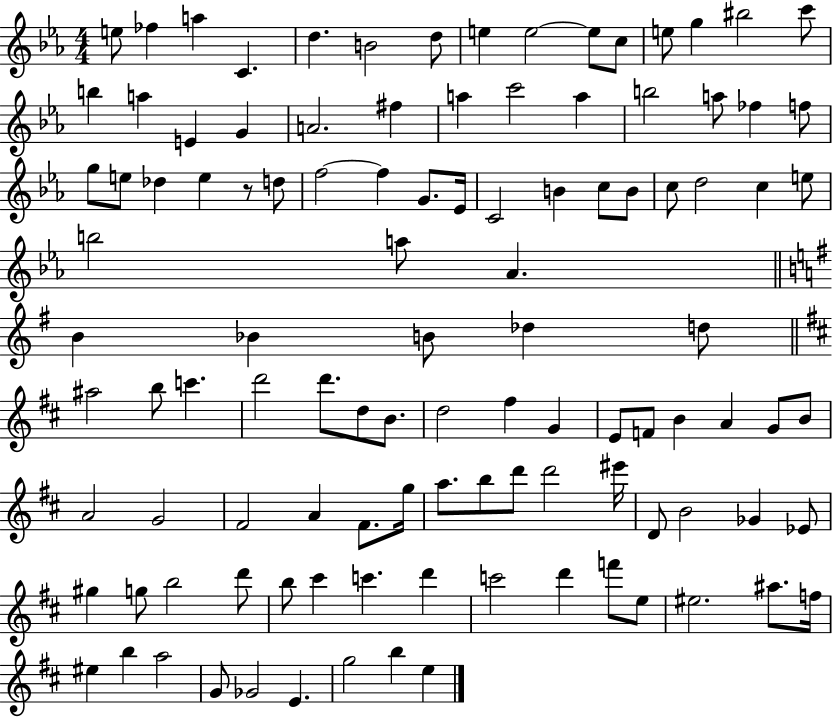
X:1
T:
M:4/4
L:1/8
K:Eb
=e _f2 =a2 C3 | d3 =B4 d | =e2 =e4- =e c | =e g2 ^b4 c' |
=b2 =a2 =E2 G2 | =A6 ^f2 | =a2 c'4 =a2 | =b4 =a _f2 =f |
g =e _d2 =e2 z =d | f4- f2 G3/2 E/2 | C4 =B2 c =B | c d4 c2 =e |
=b4 =a _A3 ||
K:Em
B2 _B2 =B _d2 =d ||
K:D
^a4 b =c'3 | d'4 d'3/2 d B3/2 | d4 f2 G2 | E =F B2 A2 G B |
A4 G4 | F4 A2 F3/2 g/2 | a3/2 b d' d'4 ^e'/2 | D B4 _G2 _E |
^g2 =g b4 d' | b c'2 =c'3 d'2 | =c'4 d'2 =f' e | ^e6 ^a3/2 =f/2 |
^e2 b2 a4 | G _G4 E3 | g4 b2 e2 |]